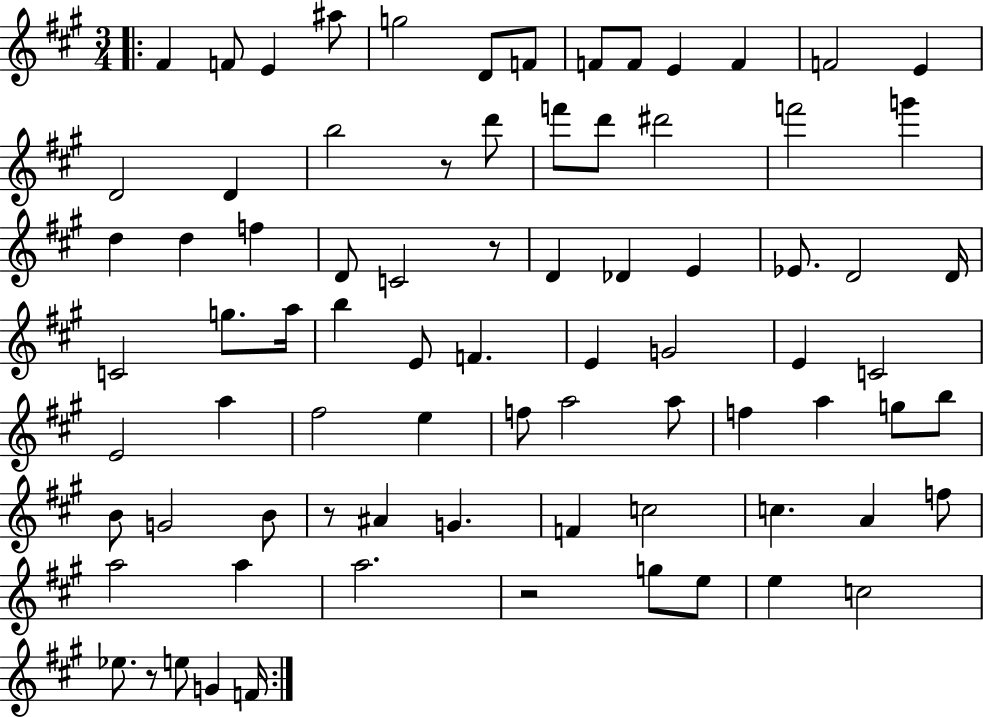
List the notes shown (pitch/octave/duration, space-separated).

F#4/q F4/e E4/q A#5/e G5/h D4/e F4/e F4/e F4/e E4/q F4/q F4/h E4/q D4/h D4/q B5/h R/e D6/e F6/e D6/e D#6/h F6/h G6/q D5/q D5/q F5/q D4/e C4/h R/e D4/q Db4/q E4/q Eb4/e. D4/h D4/s C4/h G5/e. A5/s B5/q E4/e F4/q. E4/q G4/h E4/q C4/h E4/h A5/q F#5/h E5/q F5/e A5/h A5/e F5/q A5/q G5/e B5/e B4/e G4/h B4/e R/e A#4/q G4/q. F4/q C5/h C5/q. A4/q F5/e A5/h A5/q A5/h. R/h G5/e E5/e E5/q C5/h Eb5/e. R/e E5/e G4/q F4/s